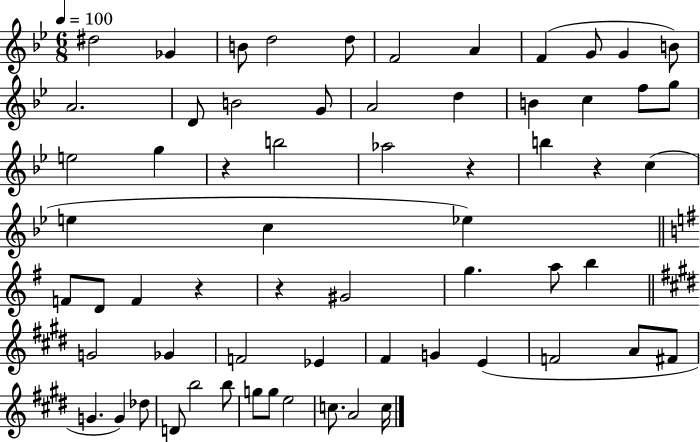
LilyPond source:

{
  \clef treble
  \numericTimeSignature
  \time 6/8
  \key bes \major
  \tempo 4 = 100
  dis''2 ges'4 | b'8 d''2 d''8 | f'2 a'4 | f'4( g'8 g'4 b'8) | \break a'2. | d'8 b'2 g'8 | a'2 d''4 | b'4 c''4 f''8 g''8 | \break e''2 g''4 | r4 b''2 | aes''2 r4 | b''4 r4 c''4( | \break e''4 c''4 ees''4) | \bar "||" \break \key e \minor f'8 d'8 f'4 r4 | r4 gis'2 | g''4. a''8 b''4 | \bar "||" \break \key e \major g'2 ges'4 | f'2 ees'4 | fis'4 g'4 e'4( | f'2 a'8 fis'8 | \break g'4. g'4) des''8 | d'8 b''2 b''8 | g''8 g''8 e''2 | c''8. a'2 c''16 | \break \bar "|."
}